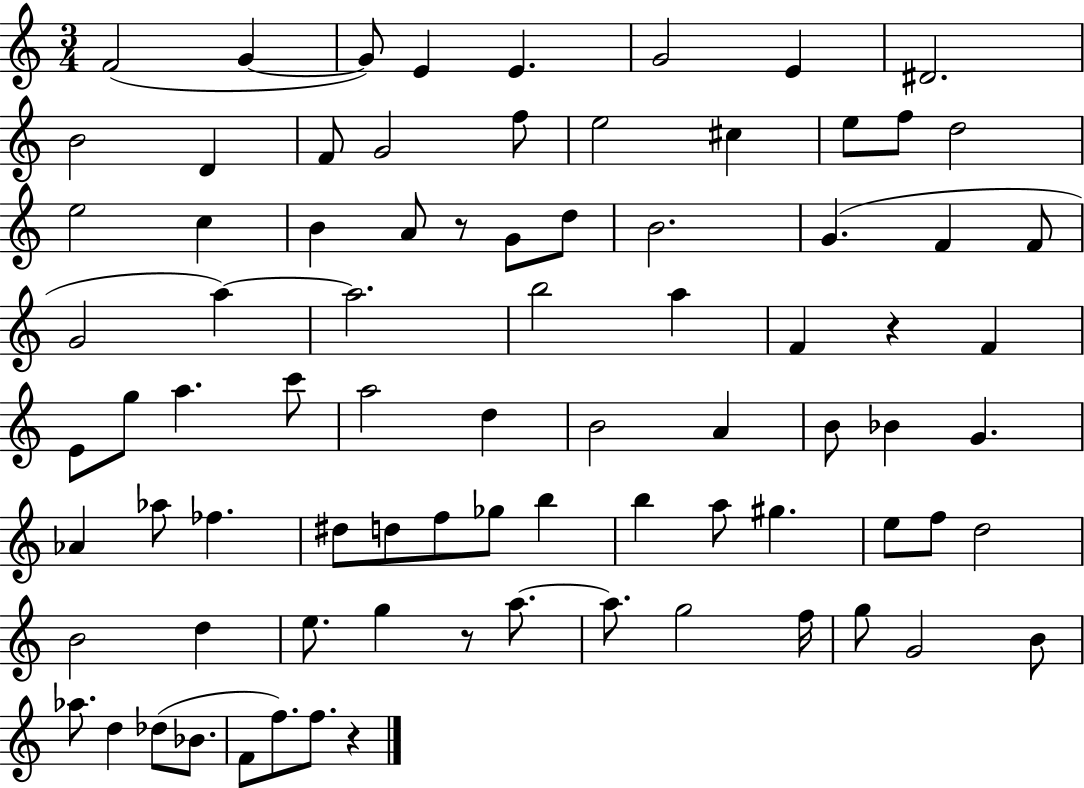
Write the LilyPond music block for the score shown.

{
  \clef treble
  \numericTimeSignature
  \time 3/4
  \key c \major
  f'2( g'4~ | g'8) e'4 e'4. | g'2 e'4 | dis'2. | \break b'2 d'4 | f'8 g'2 f''8 | e''2 cis''4 | e''8 f''8 d''2 | \break e''2 c''4 | b'4 a'8 r8 g'8 d''8 | b'2. | g'4.( f'4 f'8 | \break g'2 a''4~) | a''2. | b''2 a''4 | f'4 r4 f'4 | \break e'8 g''8 a''4. c'''8 | a''2 d''4 | b'2 a'4 | b'8 bes'4 g'4. | \break aes'4 aes''8 fes''4. | dis''8 d''8 f''8 ges''8 b''4 | b''4 a''8 gis''4. | e''8 f''8 d''2 | \break b'2 d''4 | e''8. g''4 r8 a''8.~ | a''8. g''2 f''16 | g''8 g'2 b'8 | \break aes''8. d''4 des''8( bes'8. | f'8 f''8.) f''8. r4 | \bar "|."
}